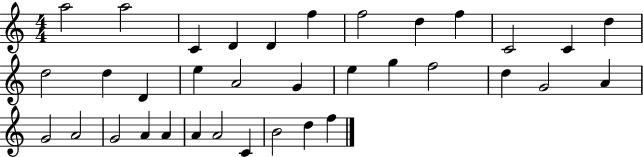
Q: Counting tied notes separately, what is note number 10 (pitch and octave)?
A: C4